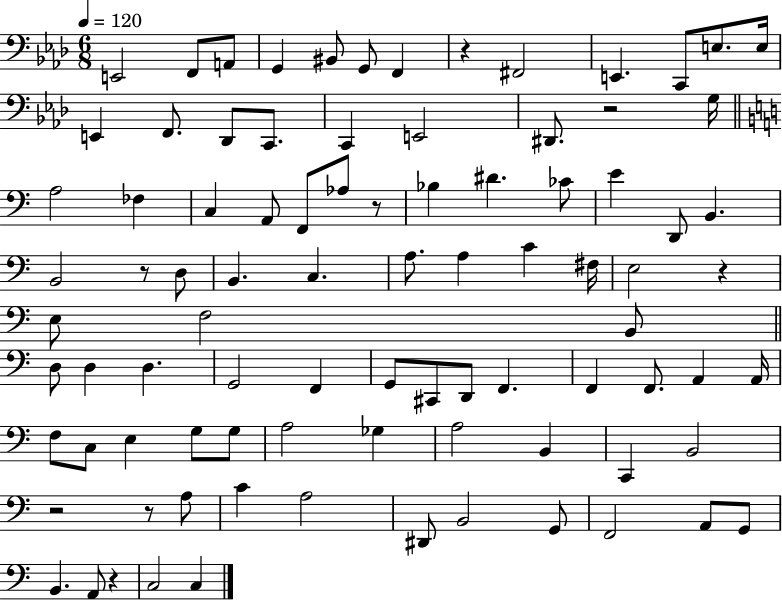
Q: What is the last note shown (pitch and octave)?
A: C3